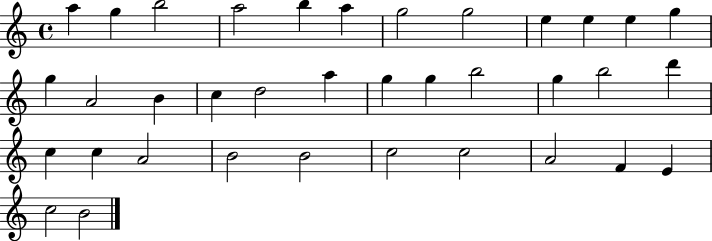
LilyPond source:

{
  \clef treble
  \time 4/4
  \defaultTimeSignature
  \key c \major
  a''4 g''4 b''2 | a''2 b''4 a''4 | g''2 g''2 | e''4 e''4 e''4 g''4 | \break g''4 a'2 b'4 | c''4 d''2 a''4 | g''4 g''4 b''2 | g''4 b''2 d'''4 | \break c''4 c''4 a'2 | b'2 b'2 | c''2 c''2 | a'2 f'4 e'4 | \break c''2 b'2 | \bar "|."
}